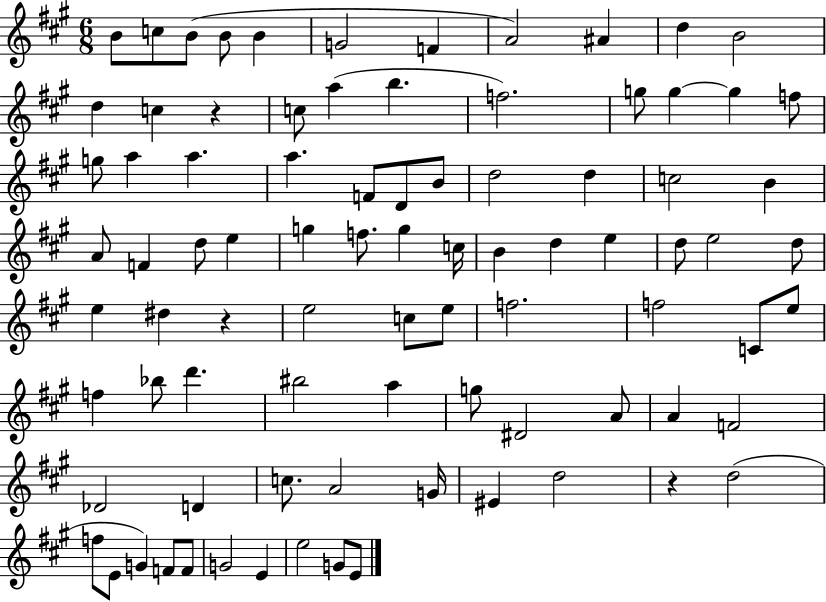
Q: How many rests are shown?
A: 3